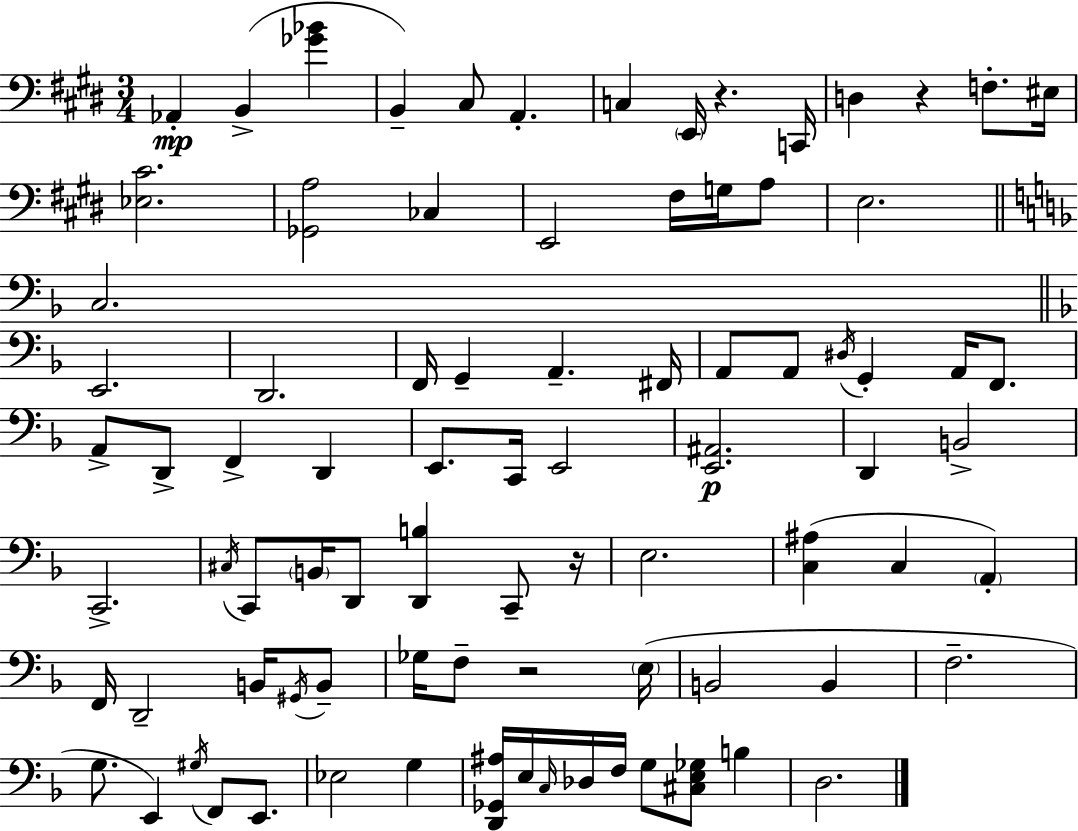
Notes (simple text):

Ab2/q B2/q [Gb4,Bb4]/q B2/q C#3/e A2/q. C3/q E2/s R/q. C2/s D3/q R/q F3/e. E#3/s [Eb3,C#4]/h. [Gb2,A3]/h Cb3/q E2/h F#3/s G3/s A3/e E3/h. C3/h. E2/h. D2/h. F2/s G2/q A2/q. F#2/s A2/e A2/e {D#3/s} G2/q A2/s F2/e. A2/e D2/e F2/q D2/q E2/e. C2/s E2/h [E2,A#2]/h. D2/q B2/h C2/h. {C#3/s} C2/e B2/s D2/e [D2,B3]/q C2/e R/s E3/h. [C3,A#3]/q C3/q A2/q F2/s D2/h B2/s {G#2/s} B2/e Gb3/s F3/e R/h E3/s B2/h B2/q F3/h. G3/e. E2/q {G#3/s} F2/e E2/e. Eb3/h G3/q [D2,Gb2,A#3]/s E3/s {C3/s} Db3/s F3/s G3/e [C#3,E3,Gb3]/e B3/q D3/h.